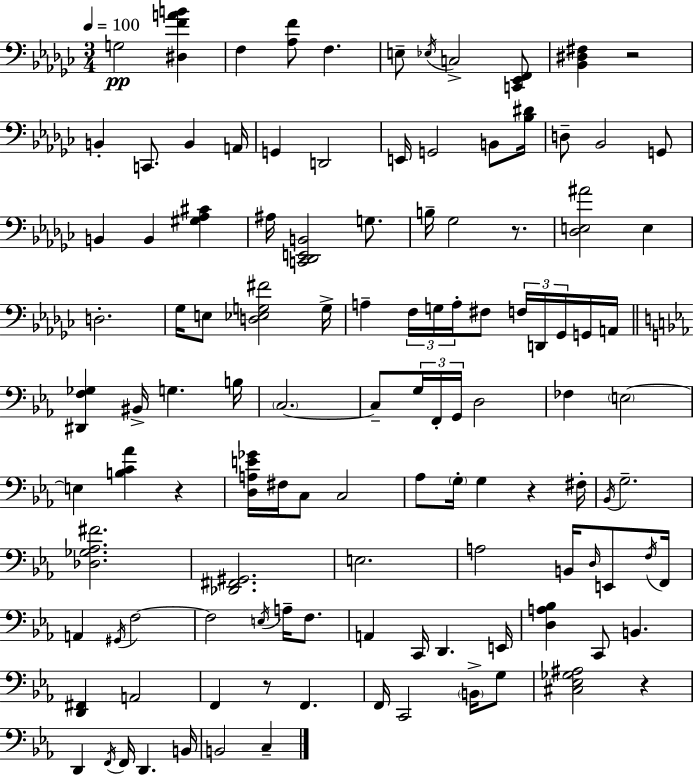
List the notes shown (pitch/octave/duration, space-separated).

G3/h [D#3,F4,A4,B4]/q F3/q [Ab3,F4]/e F3/q. E3/e {Eb3/s} C3/h [C2,Eb2,F2]/e [Bb2,D#3,F#3]/q R/h B2/q C2/e. B2/q A2/s G2/q D2/h E2/s G2/h B2/e [Bb3,D#4]/s D3/e Bb2/h G2/e B2/q B2/q [G#3,Ab3,C#4]/q A#3/s [C2,Db2,E2,B2]/h G3/e. B3/s Gb3/h R/e. [Db3,E3,A#4]/h E3/q D3/h. Gb3/s E3/e [D3,Eb3,G3,F#4]/h G3/s A3/q 3(F3/s G3/s A3/s) F#3/e 3(F3/s D2/s Gb2/s) G2/s A2/s [D#2,F3,Gb3]/q B#2/s G3/q. B3/s C3/h. C3/e 3(G3/s F2/s G2/s) D3/h Fb3/q E3/h E3/q [B3,C4,Ab4]/q R/q [D3,A3,E4,Gb4]/s F#3/s C3/e C3/h Ab3/e G3/s G3/q R/q F#3/s {Bb2/s} G3/h. [Db3,Gb3,Ab3,F#4]/h. [Db2,F#2,G#2]/h. E3/h. A3/h B2/s {D3/s} E2/e {F3/s} F2/s A2/q {G#2/s} F3/h F3/h {E3/s} A3/s F3/e. A2/q C2/s D2/q. E2/s [D3,A3,Bb3]/q C2/e B2/q. [D2,F#2]/q A2/h F2/q R/e F2/q. F2/s C2/h B2/s G3/e [C#3,Eb3,Gb3,A#3]/h R/q D2/q {F2/s} F2/s D2/q. B2/s B2/h C3/q